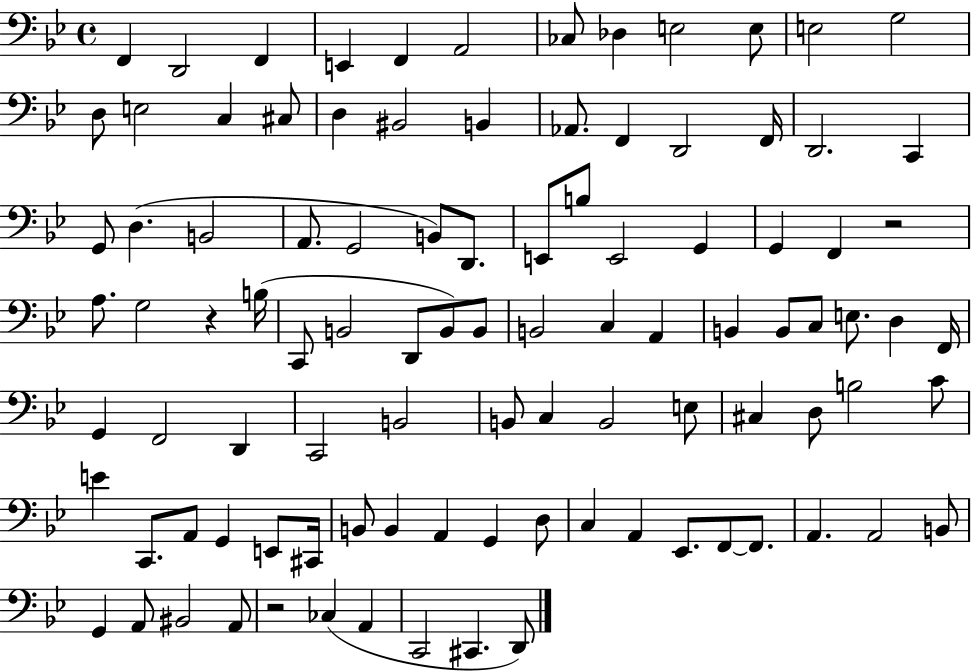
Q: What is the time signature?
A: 4/4